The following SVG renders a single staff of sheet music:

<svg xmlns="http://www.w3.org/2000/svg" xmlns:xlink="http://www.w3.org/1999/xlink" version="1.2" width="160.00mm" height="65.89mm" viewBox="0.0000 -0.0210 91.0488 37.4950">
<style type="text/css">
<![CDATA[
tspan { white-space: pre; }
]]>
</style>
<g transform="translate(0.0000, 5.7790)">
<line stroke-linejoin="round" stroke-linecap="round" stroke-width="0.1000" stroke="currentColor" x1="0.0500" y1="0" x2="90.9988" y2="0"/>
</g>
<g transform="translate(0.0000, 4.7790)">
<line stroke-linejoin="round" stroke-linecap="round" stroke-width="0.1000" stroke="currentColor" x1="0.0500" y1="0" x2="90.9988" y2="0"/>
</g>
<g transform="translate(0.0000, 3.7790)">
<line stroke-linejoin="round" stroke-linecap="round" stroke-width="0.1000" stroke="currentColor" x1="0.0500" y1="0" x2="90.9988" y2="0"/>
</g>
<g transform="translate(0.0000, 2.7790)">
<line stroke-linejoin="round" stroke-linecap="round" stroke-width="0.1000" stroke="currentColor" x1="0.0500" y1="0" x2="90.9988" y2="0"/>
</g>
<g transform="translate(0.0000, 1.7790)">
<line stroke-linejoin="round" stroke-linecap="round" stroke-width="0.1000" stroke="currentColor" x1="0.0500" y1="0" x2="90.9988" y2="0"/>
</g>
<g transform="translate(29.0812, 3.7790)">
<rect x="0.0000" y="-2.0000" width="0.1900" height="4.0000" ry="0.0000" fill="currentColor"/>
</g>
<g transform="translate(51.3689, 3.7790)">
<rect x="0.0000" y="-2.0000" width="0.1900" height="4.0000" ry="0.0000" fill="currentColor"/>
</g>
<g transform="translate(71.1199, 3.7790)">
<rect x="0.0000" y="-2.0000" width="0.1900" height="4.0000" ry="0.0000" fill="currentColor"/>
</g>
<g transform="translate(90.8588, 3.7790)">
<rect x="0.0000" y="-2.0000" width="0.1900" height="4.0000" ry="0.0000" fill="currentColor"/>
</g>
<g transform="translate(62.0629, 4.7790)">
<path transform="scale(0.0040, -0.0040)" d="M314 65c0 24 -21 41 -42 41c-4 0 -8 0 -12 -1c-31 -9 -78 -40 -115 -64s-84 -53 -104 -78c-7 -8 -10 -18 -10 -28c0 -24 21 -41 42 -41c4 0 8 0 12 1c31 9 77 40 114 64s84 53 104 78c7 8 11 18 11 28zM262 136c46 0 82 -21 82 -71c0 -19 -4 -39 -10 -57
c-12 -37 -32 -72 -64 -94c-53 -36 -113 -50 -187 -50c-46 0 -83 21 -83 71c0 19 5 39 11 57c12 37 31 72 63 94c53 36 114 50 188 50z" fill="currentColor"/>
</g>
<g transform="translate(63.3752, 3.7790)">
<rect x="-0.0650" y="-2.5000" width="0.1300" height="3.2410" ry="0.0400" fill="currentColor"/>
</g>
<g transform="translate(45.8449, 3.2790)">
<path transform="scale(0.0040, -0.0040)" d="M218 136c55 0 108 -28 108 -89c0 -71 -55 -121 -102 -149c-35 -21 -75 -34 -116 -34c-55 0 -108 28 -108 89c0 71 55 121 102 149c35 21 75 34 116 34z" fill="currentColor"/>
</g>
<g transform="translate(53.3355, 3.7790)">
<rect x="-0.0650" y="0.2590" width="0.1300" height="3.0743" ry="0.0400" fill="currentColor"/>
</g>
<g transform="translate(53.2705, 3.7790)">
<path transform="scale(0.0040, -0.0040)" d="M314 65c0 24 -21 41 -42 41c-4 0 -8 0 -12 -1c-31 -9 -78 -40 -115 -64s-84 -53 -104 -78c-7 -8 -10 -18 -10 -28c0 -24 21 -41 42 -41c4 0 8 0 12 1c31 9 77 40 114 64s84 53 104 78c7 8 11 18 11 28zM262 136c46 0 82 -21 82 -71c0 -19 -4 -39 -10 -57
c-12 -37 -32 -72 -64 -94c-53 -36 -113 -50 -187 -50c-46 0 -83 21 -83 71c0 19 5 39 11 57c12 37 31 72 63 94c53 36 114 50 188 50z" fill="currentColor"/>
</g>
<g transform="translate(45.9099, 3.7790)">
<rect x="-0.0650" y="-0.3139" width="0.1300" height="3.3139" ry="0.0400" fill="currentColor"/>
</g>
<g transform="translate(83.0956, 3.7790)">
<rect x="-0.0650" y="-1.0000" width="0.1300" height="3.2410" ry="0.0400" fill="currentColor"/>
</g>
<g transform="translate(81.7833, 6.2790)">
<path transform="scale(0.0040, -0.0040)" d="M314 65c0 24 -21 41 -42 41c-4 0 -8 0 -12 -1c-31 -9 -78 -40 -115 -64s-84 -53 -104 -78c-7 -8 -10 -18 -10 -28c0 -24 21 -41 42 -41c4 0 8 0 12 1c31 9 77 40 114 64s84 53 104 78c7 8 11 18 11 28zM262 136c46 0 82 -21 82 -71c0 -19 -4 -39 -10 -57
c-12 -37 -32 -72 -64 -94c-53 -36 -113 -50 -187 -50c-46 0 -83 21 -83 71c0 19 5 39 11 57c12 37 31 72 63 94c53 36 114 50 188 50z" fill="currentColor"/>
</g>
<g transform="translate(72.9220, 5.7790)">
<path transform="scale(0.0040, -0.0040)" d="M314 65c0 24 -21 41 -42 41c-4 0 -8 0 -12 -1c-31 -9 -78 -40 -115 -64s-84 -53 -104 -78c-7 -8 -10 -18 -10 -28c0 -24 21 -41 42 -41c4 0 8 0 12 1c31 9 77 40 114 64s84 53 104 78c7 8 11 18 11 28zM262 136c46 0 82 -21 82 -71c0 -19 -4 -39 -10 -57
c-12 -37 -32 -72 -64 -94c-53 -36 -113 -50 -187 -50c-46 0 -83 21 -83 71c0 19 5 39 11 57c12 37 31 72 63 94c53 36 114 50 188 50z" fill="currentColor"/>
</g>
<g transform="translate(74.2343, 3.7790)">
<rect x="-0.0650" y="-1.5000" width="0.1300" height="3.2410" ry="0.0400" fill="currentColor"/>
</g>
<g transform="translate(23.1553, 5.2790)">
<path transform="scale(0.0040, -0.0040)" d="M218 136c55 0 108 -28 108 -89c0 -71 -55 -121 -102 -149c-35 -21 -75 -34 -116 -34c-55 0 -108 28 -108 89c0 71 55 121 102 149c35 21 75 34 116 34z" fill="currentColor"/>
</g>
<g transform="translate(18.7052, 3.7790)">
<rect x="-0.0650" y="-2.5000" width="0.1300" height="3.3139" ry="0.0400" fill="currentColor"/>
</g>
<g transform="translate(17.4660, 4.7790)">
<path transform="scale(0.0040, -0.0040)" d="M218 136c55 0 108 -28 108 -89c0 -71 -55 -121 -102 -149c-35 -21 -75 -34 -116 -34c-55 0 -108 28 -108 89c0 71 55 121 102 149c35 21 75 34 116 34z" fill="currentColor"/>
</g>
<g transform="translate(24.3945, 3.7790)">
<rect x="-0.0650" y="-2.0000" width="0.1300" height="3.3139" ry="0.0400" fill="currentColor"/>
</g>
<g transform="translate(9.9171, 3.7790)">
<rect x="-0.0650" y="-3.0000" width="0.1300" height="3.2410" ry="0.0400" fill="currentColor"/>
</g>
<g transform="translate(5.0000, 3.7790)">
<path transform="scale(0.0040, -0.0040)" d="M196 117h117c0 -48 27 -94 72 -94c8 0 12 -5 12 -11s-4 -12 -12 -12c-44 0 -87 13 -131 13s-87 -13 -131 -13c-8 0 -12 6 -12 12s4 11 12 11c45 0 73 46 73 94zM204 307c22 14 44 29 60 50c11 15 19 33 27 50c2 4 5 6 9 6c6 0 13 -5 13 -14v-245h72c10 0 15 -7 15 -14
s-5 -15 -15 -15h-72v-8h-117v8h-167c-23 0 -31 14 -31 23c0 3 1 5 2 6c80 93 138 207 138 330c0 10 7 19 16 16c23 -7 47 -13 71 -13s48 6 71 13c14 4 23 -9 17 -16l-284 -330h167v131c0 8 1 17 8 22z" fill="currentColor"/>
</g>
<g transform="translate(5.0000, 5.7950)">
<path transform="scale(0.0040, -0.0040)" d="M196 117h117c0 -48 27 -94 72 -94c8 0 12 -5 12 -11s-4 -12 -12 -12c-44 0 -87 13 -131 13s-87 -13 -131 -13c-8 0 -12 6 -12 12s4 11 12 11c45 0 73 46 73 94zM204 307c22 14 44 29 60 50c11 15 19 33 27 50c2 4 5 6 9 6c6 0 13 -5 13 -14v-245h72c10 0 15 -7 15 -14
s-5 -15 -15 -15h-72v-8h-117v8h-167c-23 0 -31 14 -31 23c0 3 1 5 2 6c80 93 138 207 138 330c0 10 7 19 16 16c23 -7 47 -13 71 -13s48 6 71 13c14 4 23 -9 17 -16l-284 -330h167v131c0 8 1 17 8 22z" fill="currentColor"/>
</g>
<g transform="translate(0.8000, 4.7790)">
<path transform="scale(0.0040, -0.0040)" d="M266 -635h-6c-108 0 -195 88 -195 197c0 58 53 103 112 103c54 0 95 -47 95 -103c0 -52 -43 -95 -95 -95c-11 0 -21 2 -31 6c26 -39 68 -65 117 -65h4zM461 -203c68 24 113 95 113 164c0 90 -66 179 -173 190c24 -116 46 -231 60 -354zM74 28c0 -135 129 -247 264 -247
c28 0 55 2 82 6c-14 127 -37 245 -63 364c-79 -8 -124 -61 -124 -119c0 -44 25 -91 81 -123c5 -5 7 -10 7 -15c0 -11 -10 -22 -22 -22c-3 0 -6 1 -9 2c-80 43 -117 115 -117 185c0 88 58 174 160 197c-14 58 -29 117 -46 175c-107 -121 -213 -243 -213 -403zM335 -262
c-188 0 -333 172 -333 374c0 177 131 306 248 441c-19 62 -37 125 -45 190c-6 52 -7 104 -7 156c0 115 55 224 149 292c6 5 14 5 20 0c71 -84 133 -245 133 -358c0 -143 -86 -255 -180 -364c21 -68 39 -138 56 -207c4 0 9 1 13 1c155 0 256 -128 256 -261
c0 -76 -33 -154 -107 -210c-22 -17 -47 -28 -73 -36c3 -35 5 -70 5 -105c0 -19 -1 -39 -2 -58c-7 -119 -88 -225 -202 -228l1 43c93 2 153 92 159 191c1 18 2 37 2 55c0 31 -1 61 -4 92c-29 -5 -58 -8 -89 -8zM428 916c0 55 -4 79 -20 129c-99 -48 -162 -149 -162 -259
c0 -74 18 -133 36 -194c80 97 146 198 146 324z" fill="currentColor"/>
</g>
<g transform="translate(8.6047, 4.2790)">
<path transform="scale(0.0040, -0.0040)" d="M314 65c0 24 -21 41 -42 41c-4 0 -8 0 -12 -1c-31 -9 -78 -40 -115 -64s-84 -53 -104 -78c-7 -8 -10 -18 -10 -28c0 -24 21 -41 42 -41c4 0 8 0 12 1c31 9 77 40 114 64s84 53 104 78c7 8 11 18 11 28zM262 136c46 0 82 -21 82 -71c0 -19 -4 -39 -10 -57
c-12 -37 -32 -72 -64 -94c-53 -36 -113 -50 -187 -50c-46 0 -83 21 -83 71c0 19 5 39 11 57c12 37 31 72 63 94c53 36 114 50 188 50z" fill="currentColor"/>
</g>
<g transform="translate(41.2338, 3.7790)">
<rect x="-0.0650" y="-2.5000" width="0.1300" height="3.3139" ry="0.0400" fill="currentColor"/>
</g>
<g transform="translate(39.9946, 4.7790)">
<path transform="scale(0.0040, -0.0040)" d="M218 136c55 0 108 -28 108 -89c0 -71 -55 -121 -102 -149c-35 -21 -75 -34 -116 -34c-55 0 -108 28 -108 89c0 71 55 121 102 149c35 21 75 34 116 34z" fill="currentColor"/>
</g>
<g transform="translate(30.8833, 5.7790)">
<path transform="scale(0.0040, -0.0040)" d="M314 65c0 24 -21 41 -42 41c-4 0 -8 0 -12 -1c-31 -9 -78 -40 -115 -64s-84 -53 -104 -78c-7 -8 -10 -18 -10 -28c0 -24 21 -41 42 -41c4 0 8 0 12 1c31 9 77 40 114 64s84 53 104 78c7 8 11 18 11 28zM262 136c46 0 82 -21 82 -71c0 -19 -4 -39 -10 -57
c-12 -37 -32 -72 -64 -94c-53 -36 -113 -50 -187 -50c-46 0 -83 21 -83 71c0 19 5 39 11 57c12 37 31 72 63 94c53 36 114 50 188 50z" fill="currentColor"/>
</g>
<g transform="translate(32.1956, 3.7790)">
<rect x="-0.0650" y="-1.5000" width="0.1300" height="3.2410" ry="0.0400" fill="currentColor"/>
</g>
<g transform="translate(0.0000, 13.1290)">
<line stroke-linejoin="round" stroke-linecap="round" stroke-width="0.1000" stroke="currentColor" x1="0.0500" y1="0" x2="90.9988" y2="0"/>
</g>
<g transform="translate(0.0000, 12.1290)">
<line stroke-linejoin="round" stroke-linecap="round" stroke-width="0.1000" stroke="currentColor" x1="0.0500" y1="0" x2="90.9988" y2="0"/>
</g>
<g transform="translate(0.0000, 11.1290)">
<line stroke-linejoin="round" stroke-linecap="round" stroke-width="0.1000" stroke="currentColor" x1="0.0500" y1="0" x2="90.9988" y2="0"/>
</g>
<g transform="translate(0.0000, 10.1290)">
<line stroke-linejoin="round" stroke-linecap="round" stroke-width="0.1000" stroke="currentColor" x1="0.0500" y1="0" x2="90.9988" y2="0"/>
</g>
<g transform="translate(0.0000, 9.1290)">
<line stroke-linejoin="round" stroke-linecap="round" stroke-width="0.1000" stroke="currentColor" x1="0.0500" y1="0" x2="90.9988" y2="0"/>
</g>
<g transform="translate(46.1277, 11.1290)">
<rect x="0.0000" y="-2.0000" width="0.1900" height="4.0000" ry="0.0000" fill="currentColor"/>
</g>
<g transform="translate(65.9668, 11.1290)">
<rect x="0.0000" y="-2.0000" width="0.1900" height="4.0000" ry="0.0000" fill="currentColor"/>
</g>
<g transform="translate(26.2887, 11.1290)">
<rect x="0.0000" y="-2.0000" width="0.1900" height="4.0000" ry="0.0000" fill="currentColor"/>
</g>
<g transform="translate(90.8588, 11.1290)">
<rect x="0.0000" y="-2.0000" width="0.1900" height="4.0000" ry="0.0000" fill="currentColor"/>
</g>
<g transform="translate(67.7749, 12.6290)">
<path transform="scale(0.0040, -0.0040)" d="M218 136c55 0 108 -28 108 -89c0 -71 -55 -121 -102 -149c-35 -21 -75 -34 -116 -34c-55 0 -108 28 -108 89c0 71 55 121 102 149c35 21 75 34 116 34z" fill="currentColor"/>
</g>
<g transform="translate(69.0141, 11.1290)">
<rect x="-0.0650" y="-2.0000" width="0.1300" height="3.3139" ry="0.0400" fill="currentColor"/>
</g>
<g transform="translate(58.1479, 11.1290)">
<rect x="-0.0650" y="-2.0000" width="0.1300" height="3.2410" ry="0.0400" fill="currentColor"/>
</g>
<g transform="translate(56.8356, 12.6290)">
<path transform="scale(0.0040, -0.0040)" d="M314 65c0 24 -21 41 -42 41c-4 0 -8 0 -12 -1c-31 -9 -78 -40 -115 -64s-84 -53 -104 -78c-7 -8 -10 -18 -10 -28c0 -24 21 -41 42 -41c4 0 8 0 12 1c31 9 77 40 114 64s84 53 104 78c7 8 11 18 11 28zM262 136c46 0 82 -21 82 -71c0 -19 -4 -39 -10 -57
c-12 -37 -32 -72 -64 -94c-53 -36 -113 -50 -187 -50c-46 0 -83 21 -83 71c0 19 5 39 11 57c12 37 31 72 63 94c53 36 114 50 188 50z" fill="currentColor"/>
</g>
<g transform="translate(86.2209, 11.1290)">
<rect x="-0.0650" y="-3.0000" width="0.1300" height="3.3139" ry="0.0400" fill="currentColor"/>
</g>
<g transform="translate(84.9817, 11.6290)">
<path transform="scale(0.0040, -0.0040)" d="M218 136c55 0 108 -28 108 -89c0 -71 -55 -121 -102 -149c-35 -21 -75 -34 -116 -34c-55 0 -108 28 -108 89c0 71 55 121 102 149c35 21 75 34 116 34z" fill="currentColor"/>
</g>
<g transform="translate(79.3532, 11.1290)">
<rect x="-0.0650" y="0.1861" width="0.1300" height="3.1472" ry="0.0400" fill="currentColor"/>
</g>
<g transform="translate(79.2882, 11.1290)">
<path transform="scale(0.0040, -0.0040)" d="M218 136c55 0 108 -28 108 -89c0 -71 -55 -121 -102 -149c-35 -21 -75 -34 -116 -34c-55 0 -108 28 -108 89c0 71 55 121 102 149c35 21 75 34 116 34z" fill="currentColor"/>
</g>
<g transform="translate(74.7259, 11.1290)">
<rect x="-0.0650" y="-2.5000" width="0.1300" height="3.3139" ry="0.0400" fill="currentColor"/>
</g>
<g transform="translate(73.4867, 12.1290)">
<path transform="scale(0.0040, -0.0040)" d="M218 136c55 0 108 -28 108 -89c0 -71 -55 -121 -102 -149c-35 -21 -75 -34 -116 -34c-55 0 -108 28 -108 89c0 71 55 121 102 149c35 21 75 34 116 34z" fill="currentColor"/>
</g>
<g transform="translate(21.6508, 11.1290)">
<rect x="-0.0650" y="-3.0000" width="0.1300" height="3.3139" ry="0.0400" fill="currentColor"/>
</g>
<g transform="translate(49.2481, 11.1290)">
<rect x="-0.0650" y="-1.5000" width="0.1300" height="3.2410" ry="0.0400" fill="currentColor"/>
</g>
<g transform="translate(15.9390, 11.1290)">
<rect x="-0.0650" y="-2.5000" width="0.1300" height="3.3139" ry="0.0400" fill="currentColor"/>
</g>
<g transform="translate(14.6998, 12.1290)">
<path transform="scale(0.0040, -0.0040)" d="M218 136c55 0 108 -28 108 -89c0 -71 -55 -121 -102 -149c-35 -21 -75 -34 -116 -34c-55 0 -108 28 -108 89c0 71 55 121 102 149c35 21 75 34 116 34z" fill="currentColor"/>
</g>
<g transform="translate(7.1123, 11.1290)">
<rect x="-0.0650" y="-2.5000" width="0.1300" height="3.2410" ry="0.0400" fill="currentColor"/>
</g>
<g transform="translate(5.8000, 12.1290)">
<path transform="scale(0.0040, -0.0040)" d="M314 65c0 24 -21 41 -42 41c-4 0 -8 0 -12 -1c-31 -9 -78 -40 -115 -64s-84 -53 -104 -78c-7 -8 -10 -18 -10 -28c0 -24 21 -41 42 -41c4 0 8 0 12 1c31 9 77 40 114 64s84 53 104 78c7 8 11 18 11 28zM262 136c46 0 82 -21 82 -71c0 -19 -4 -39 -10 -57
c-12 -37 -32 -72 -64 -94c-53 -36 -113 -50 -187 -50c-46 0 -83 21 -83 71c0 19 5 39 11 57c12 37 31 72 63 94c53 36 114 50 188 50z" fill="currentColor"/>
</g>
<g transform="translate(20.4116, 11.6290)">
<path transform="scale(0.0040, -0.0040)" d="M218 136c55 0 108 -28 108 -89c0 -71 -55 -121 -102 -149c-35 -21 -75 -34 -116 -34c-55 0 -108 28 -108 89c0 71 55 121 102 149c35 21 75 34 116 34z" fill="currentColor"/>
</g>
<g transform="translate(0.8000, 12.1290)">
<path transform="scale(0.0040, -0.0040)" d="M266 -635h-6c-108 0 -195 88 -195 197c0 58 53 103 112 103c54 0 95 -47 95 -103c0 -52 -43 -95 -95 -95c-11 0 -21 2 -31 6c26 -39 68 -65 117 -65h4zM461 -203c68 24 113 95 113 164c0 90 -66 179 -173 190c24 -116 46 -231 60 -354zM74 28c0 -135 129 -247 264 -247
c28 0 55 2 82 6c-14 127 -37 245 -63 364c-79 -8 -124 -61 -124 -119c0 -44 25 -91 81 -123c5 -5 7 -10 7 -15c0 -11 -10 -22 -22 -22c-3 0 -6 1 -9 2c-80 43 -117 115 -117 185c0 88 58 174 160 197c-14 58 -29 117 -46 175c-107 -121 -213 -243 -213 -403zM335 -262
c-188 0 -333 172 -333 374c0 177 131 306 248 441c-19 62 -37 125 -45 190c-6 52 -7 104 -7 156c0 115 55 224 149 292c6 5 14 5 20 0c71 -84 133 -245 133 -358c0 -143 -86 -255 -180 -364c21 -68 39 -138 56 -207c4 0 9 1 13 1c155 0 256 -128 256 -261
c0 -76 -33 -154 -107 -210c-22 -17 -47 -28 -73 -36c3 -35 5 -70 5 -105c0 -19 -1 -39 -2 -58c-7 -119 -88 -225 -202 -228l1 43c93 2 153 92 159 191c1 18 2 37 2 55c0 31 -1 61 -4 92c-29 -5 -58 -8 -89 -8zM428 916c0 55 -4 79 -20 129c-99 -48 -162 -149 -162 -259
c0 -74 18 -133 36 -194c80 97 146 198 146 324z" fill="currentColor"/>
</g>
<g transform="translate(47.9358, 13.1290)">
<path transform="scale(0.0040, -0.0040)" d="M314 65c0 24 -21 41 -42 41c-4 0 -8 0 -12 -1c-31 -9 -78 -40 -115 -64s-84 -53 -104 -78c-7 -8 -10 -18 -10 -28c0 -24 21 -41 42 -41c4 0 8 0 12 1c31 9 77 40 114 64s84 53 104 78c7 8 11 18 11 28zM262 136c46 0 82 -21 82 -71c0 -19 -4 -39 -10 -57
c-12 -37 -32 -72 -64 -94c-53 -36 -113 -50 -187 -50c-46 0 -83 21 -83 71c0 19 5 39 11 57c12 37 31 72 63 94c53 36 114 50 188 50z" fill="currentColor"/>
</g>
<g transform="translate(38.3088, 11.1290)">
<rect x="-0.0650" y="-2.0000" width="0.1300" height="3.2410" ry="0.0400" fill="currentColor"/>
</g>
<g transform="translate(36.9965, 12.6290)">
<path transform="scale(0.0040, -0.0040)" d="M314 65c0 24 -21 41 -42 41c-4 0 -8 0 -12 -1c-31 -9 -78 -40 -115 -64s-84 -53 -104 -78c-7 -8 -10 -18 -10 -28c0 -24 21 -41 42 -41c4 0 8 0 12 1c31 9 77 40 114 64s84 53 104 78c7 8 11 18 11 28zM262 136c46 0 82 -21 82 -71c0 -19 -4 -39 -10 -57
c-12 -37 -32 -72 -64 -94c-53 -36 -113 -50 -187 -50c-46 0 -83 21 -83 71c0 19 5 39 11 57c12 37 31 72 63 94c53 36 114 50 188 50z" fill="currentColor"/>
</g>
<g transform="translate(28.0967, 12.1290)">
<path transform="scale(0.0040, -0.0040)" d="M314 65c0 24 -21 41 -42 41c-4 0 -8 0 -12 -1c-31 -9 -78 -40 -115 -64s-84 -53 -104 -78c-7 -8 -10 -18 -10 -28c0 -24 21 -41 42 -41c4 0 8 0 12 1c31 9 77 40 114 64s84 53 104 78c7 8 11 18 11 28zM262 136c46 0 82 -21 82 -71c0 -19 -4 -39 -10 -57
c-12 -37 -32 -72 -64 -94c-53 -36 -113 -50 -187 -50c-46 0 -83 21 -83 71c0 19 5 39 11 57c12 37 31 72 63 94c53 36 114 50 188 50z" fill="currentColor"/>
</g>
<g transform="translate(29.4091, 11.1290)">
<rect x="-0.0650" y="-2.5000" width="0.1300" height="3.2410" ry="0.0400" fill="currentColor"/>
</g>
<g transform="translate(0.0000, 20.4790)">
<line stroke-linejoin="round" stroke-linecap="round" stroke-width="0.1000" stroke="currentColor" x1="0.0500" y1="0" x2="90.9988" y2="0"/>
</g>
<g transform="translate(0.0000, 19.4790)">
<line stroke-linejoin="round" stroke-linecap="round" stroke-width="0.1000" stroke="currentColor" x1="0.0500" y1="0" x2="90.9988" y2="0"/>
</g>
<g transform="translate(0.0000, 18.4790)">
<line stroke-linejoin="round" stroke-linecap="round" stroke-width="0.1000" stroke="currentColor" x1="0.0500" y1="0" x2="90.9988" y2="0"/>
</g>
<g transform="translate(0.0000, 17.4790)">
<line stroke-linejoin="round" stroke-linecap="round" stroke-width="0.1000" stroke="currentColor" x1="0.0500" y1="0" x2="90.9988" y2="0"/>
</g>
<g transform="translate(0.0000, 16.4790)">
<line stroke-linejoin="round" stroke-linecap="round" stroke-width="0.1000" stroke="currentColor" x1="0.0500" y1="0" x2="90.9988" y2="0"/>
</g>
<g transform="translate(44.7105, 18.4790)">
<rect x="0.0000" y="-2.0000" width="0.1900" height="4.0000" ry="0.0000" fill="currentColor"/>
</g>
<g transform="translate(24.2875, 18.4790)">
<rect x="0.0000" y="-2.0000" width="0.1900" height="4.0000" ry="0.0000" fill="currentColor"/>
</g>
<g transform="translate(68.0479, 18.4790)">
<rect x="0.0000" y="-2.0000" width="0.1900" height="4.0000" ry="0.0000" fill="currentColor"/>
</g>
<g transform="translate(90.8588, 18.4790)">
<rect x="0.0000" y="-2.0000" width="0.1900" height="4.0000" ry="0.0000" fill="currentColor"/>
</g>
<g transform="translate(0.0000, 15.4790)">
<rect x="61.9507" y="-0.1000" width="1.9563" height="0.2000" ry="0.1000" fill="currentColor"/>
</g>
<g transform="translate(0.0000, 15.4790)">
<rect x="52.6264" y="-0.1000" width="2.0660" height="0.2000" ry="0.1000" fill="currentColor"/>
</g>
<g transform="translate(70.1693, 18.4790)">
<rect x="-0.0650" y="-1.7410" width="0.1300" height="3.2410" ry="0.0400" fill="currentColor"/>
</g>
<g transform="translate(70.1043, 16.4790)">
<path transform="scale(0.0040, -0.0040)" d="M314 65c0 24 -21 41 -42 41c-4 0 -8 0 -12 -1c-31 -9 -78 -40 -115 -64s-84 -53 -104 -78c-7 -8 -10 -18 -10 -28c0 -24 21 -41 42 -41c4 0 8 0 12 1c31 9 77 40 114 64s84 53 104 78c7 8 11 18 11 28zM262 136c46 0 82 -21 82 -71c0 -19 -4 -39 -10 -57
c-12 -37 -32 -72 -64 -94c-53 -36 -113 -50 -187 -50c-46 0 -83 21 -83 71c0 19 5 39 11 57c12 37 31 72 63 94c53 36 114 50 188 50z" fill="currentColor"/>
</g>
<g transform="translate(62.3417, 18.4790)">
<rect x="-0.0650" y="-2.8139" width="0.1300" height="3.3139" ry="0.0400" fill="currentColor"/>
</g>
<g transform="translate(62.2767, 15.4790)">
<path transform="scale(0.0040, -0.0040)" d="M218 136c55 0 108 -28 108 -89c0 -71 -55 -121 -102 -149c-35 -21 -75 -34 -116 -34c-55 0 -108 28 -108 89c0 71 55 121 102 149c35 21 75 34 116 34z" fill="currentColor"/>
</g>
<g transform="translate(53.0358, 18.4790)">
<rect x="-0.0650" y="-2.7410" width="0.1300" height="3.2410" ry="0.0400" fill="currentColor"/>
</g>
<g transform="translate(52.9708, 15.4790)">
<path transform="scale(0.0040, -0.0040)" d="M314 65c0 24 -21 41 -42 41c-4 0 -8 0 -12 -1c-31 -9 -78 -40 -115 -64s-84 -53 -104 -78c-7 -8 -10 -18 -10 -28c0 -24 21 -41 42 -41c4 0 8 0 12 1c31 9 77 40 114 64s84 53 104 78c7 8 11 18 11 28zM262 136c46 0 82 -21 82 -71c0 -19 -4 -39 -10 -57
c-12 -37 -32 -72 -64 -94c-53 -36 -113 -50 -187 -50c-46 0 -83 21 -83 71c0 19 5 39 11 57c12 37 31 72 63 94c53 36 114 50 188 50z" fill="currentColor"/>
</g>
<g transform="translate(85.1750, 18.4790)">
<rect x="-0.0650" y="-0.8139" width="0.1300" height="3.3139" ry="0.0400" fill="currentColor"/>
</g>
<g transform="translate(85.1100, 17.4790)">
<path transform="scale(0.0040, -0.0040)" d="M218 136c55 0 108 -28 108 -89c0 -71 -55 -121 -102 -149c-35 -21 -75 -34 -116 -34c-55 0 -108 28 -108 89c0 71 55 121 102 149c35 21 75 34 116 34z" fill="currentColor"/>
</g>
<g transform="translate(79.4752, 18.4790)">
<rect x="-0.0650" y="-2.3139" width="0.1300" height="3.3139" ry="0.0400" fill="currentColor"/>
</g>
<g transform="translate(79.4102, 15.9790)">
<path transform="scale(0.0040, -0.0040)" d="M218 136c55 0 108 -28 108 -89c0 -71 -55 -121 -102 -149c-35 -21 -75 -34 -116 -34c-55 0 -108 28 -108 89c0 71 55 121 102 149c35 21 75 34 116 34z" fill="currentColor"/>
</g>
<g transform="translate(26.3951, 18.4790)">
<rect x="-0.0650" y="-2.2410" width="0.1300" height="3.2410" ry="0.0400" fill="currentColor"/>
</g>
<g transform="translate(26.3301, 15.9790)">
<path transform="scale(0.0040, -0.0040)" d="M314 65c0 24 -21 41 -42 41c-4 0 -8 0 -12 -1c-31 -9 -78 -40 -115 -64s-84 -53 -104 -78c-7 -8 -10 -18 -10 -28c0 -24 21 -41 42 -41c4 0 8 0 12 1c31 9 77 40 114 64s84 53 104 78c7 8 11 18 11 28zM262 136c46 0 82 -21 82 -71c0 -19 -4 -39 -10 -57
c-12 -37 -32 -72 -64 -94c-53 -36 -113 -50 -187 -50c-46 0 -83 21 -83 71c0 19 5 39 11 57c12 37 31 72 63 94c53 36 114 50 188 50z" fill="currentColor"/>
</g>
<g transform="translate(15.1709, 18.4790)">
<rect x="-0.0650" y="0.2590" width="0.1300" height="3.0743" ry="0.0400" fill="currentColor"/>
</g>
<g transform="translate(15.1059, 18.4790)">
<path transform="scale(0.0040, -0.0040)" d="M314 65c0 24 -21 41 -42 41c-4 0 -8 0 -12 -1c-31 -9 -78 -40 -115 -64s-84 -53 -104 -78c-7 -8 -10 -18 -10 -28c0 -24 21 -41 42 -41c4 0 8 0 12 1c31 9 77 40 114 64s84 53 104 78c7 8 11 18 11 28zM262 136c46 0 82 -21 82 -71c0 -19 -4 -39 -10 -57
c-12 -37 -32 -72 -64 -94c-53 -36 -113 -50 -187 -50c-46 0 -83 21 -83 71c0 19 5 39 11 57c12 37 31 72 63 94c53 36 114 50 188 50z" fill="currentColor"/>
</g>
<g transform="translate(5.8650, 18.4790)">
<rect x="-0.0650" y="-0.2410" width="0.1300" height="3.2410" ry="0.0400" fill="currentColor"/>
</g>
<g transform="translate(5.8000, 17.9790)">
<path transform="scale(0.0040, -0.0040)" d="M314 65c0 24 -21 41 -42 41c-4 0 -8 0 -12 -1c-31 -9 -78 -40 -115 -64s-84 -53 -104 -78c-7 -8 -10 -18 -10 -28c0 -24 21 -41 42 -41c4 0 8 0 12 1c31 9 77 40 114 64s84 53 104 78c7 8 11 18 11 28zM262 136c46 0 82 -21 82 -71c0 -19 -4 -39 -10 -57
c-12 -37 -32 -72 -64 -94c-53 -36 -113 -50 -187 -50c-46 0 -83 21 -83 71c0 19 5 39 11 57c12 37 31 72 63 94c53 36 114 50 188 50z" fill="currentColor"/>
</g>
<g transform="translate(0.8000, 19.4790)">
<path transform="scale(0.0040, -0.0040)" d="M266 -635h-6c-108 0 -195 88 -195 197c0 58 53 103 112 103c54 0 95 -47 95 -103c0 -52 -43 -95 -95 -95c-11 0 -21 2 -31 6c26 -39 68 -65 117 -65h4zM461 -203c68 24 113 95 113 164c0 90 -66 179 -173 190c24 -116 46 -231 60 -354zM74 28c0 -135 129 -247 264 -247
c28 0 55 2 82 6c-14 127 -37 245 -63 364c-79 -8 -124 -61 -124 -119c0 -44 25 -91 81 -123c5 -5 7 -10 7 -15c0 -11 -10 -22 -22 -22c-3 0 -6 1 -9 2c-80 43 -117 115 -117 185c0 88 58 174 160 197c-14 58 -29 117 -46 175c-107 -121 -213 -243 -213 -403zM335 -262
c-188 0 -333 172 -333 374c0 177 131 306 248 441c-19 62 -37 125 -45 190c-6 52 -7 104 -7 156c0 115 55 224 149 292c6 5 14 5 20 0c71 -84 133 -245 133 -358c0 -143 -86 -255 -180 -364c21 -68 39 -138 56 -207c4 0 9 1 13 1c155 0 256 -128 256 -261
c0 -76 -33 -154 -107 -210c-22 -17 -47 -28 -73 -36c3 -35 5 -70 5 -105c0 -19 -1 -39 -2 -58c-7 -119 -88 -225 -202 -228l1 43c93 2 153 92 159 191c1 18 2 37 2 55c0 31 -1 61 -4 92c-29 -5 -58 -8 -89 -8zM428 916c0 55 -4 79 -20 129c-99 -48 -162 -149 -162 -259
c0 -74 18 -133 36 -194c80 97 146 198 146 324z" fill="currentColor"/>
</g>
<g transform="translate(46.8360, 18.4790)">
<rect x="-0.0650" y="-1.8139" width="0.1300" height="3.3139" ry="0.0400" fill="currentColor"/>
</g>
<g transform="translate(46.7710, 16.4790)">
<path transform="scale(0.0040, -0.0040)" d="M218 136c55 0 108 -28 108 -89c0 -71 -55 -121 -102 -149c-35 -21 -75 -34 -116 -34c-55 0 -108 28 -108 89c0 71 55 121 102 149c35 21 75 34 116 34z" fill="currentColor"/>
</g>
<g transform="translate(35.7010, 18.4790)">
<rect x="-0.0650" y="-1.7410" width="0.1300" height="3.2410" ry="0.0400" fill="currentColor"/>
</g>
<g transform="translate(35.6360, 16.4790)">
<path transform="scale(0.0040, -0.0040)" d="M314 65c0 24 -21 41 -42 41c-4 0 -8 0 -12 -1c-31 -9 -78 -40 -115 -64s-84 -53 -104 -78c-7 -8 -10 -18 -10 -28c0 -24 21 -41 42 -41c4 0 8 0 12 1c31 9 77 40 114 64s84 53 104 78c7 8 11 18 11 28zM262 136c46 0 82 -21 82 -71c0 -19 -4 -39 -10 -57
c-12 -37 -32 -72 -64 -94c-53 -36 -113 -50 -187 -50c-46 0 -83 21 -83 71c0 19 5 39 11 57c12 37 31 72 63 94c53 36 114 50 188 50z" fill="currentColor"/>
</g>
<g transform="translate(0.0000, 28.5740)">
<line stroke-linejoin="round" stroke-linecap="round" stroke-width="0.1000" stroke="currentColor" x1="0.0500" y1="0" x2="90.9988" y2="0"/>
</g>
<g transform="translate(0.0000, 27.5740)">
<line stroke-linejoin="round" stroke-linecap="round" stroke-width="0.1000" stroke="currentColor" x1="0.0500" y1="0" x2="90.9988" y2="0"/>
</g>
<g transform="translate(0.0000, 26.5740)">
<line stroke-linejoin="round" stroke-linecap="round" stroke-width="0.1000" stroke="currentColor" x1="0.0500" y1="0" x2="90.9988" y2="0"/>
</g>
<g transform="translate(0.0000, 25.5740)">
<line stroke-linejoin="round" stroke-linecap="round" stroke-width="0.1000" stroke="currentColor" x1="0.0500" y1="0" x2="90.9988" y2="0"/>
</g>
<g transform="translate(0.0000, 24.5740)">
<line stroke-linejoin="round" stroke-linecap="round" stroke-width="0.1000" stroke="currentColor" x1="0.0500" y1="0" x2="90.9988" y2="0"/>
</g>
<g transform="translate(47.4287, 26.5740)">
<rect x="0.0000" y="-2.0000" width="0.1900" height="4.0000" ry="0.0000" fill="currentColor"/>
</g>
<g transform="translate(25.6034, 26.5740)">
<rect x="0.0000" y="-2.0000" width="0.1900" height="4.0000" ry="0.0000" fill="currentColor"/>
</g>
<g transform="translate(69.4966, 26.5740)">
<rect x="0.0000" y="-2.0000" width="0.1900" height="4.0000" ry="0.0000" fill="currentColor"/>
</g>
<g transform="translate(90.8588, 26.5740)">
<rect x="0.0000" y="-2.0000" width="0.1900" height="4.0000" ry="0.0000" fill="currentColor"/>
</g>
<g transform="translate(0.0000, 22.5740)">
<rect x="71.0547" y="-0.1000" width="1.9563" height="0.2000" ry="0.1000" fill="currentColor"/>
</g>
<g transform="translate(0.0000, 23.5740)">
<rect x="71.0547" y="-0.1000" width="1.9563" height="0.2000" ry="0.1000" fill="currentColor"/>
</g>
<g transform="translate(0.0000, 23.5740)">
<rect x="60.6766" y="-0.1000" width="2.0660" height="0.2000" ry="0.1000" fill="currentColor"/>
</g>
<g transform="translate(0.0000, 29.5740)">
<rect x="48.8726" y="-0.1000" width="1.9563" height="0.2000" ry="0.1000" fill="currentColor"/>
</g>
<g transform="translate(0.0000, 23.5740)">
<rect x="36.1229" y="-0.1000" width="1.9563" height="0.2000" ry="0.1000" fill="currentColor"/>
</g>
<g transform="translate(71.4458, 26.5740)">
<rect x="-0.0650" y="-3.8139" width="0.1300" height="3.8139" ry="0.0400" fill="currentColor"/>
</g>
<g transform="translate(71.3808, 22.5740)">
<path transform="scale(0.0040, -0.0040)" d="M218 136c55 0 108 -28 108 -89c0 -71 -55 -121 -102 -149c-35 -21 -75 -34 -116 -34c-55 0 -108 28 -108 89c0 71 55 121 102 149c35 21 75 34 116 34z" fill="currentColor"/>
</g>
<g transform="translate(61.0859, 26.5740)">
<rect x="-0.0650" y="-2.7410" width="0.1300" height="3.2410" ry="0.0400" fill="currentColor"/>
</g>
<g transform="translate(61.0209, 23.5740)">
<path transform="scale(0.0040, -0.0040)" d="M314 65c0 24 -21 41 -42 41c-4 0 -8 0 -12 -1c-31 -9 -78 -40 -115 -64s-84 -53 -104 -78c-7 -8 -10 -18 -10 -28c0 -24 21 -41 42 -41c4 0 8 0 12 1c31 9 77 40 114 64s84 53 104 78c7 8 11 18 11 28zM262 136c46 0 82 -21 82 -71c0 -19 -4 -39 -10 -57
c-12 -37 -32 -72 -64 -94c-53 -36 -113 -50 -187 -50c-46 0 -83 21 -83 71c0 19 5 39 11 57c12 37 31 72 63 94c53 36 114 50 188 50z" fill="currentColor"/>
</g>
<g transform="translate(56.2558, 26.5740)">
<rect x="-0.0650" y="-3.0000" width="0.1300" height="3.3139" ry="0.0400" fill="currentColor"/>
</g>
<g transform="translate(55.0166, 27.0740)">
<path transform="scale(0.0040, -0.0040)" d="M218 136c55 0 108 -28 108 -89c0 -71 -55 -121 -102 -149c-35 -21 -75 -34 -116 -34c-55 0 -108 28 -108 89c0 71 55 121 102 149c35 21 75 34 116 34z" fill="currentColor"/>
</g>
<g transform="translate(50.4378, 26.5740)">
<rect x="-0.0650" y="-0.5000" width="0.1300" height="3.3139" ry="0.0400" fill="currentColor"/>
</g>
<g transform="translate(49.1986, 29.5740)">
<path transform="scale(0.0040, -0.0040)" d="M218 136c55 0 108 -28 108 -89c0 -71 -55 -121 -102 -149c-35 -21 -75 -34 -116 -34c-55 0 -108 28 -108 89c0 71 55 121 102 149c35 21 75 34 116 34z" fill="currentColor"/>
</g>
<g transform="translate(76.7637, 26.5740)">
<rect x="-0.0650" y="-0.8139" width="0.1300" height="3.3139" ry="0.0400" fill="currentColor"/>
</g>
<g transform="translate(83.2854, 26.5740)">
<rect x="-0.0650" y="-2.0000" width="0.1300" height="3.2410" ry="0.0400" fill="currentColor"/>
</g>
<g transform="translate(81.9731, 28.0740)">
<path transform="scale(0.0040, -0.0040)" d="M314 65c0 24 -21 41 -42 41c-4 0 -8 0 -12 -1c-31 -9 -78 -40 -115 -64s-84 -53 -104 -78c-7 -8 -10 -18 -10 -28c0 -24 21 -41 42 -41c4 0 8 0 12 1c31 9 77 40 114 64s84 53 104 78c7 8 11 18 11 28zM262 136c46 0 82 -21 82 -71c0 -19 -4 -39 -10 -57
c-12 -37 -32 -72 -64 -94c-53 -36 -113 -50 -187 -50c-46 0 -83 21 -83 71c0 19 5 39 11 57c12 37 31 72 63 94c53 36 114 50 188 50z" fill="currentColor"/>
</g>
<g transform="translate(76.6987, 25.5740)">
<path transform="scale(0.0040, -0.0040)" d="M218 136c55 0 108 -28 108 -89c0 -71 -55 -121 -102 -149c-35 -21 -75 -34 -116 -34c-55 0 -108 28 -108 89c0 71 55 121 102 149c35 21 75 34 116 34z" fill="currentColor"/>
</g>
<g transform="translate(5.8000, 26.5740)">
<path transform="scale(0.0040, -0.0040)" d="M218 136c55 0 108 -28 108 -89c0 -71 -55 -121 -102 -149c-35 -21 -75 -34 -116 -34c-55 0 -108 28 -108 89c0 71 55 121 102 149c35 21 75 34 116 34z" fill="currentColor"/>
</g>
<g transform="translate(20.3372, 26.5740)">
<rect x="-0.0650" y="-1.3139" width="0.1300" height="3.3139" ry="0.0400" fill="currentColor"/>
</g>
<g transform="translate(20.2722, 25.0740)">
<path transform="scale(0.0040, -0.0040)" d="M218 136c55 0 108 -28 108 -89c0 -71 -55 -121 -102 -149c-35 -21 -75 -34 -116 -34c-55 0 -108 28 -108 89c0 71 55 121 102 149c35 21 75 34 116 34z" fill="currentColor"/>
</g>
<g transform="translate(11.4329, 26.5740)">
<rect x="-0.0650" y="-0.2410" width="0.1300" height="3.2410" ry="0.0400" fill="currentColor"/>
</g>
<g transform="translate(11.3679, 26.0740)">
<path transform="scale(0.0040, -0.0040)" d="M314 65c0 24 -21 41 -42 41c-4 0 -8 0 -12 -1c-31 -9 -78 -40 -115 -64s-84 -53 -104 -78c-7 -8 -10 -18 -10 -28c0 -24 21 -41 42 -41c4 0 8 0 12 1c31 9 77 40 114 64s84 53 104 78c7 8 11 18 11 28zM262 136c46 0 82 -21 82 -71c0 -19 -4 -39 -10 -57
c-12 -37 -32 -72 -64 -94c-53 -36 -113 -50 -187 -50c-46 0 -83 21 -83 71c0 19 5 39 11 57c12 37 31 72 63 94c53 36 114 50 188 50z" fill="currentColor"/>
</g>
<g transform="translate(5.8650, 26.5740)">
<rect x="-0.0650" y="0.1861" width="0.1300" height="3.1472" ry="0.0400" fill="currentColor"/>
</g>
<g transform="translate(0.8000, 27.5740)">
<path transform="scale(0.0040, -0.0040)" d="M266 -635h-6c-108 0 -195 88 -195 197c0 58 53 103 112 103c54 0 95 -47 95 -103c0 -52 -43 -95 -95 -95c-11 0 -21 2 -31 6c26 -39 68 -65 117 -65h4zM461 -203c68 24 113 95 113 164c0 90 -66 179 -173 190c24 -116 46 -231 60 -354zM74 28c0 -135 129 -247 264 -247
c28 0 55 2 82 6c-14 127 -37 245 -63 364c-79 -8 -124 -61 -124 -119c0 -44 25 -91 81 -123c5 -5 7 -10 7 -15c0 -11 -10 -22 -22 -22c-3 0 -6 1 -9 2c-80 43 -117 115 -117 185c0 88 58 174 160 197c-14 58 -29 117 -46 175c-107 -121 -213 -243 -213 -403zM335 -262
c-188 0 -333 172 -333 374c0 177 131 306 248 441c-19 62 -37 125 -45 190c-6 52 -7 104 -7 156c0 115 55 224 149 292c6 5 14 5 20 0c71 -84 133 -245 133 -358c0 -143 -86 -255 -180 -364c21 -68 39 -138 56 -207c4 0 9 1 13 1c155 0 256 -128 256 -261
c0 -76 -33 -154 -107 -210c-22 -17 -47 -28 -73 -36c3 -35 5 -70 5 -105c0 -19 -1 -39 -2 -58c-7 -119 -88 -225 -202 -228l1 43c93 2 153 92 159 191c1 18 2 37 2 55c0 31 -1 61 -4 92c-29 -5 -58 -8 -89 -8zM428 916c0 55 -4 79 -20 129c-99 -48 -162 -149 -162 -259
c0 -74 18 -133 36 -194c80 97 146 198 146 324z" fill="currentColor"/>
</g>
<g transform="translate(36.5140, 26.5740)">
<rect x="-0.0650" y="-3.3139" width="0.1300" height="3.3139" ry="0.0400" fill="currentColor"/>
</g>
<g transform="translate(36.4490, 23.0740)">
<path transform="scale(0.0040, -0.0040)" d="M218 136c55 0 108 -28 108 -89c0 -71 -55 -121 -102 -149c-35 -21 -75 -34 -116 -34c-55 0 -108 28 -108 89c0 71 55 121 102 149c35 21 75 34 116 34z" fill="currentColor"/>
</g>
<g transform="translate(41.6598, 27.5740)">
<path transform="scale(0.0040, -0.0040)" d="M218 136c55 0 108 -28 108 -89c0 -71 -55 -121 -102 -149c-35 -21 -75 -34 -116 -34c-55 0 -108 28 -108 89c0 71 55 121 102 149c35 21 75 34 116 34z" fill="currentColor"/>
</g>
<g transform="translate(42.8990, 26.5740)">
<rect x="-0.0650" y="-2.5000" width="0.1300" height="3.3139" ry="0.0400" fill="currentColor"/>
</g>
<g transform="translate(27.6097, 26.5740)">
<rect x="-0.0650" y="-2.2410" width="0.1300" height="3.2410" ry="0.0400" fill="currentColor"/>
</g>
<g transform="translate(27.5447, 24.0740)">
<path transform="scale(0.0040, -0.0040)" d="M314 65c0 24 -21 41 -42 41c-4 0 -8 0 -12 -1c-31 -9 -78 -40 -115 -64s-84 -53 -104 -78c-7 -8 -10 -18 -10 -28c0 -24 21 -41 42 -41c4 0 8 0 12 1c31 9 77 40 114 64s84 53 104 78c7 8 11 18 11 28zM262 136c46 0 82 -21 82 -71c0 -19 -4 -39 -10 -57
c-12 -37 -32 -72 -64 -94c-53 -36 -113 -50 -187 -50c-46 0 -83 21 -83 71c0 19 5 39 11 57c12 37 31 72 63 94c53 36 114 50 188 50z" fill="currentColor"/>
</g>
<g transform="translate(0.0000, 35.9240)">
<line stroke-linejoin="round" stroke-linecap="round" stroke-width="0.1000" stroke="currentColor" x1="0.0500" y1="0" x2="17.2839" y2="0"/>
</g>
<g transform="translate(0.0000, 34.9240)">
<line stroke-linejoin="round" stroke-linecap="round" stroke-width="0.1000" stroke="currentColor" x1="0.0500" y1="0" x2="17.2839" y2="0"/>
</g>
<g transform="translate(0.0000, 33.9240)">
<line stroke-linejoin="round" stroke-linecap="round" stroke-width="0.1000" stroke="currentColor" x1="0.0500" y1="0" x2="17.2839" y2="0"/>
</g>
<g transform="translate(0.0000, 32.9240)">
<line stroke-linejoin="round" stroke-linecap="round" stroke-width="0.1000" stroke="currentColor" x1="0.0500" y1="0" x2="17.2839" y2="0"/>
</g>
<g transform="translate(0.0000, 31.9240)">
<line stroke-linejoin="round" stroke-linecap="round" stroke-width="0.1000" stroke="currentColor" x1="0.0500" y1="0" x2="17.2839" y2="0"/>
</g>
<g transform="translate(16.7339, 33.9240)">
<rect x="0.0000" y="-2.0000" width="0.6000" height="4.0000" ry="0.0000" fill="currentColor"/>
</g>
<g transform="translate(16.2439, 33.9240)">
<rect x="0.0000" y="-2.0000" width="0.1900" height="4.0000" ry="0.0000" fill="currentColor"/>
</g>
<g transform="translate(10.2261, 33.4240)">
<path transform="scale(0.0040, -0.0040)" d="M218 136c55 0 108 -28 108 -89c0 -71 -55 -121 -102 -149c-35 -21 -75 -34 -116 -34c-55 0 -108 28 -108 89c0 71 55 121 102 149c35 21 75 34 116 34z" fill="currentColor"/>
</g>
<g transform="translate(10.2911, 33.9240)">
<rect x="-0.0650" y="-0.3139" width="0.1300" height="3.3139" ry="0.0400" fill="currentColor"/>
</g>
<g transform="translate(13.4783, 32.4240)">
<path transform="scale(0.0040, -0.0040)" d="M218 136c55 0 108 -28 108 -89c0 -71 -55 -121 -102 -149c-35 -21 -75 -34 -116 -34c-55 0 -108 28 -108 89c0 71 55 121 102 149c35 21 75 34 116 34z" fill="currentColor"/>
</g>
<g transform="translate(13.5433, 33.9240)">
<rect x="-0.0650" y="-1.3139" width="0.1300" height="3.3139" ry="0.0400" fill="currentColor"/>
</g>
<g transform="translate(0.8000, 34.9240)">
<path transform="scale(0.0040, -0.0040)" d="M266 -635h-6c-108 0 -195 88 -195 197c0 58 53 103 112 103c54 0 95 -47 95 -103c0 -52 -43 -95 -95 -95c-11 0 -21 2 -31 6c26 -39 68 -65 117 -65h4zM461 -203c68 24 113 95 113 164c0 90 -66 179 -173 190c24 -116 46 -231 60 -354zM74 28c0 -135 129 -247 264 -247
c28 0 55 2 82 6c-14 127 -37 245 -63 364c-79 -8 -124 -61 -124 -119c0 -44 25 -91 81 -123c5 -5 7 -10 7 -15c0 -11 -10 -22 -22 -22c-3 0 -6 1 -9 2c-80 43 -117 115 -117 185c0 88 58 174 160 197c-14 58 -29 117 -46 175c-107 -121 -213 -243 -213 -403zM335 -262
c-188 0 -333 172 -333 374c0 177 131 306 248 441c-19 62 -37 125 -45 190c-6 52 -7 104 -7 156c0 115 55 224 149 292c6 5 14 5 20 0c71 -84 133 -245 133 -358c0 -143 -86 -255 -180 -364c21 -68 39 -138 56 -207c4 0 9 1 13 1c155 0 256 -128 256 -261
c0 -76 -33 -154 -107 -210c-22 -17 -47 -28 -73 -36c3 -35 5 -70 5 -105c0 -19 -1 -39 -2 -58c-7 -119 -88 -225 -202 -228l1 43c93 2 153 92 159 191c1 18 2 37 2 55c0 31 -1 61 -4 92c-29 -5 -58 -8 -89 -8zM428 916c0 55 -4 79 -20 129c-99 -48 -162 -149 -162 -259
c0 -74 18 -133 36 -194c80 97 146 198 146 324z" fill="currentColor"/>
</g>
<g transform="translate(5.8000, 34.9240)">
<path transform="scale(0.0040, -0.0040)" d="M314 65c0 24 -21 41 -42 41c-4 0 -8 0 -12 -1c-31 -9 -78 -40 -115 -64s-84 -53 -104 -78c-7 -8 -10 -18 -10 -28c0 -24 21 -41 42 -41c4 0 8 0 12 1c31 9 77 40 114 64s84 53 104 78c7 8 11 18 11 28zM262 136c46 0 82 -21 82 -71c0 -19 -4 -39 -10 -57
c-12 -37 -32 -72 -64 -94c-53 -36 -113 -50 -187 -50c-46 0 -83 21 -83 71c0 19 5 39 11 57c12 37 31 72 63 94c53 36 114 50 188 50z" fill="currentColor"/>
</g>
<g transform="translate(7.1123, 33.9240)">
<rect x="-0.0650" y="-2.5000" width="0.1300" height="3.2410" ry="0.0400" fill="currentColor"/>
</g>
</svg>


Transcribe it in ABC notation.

X:1
T:
M:4/4
L:1/8
K:C
A4 G2 F2 | E4 G2 c2 | B4 G4 | E4 D4 |
G4 G2 A2 | G4 F4 | E4 F4 | F2 G2 B2 A2 |
c4 B4 | g4 f4 | f2 a4 a2 | f4 g2 d2 |
B2 c4 e2 | g4 b2 G2 | C2 A2 a4 | c'2 d2 F4 |
G4 c2 e2 |]